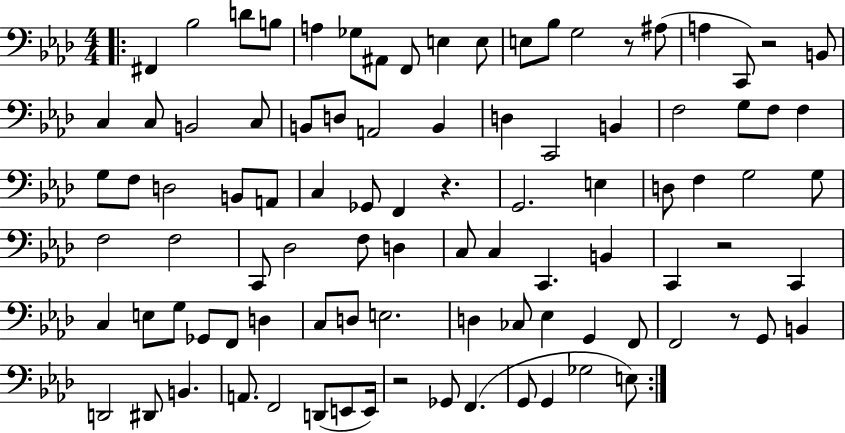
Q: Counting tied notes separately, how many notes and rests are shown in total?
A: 95